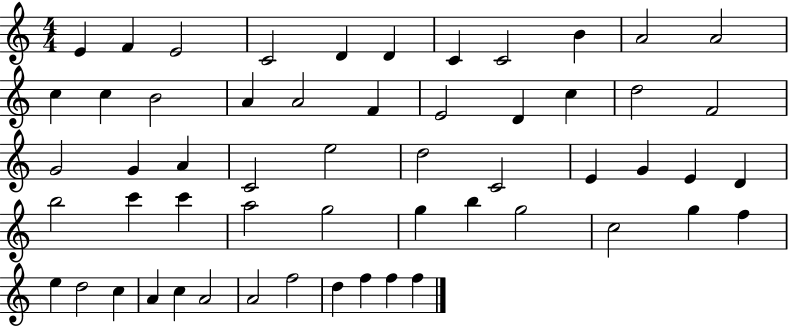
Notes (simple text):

E4/q F4/q E4/h C4/h D4/q D4/q C4/q C4/h B4/q A4/h A4/h C5/q C5/q B4/h A4/q A4/h F4/q E4/h D4/q C5/q D5/h F4/h G4/h G4/q A4/q C4/h E5/h D5/h C4/h E4/q G4/q E4/q D4/q B5/h C6/q C6/q A5/h G5/h G5/q B5/q G5/h C5/h G5/q F5/q E5/q D5/h C5/q A4/q C5/q A4/h A4/h F5/h D5/q F5/q F5/q F5/q